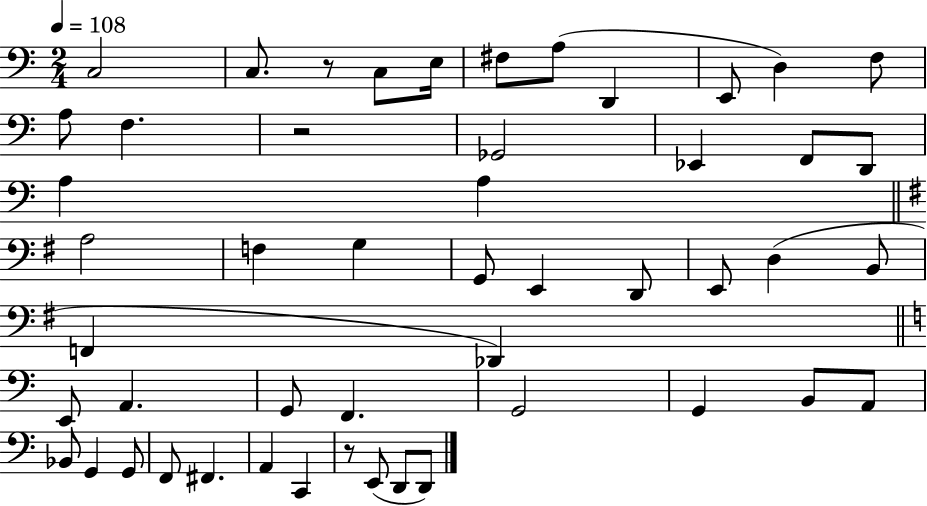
C3/h C3/e. R/e C3/e E3/s F#3/e A3/e D2/q E2/e D3/q F3/e A3/e F3/q. R/h Gb2/h Eb2/q F2/e D2/e A3/q A3/q A3/h F3/q G3/q G2/e E2/q D2/e E2/e D3/q B2/e F2/q Db2/q E2/e A2/q. G2/e F2/q. G2/h G2/q B2/e A2/e Bb2/e G2/q G2/e F2/e F#2/q. A2/q C2/q R/e E2/e D2/e D2/e